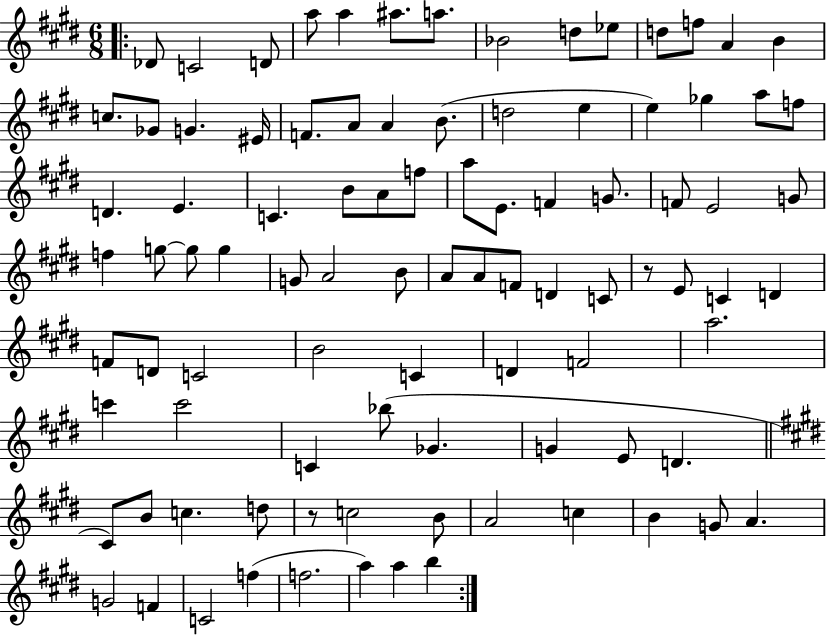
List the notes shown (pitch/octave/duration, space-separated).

Db4/e C4/h D4/e A5/e A5/q A#5/e. A5/e. Bb4/h D5/e Eb5/e D5/e F5/e A4/q B4/q C5/e. Gb4/e G4/q. E#4/s F4/e. A4/e A4/q B4/e. D5/h E5/q E5/q Gb5/q A5/e F5/e D4/q. E4/q. C4/q. B4/e A4/e F5/e A5/e E4/e. F4/q G4/e. F4/e E4/h G4/e F5/q G5/e G5/e G5/q G4/e A4/h B4/e A4/e A4/e F4/e D4/q C4/e R/e E4/e C4/q D4/q F4/e D4/e C4/h B4/h C4/q D4/q F4/h A5/h. C6/q C6/h C4/q Bb5/e Gb4/q. G4/q E4/e D4/q. C#4/e B4/e C5/q. D5/e R/e C5/h B4/e A4/h C5/q B4/q G4/e A4/q. G4/h F4/q C4/h F5/q F5/h. A5/q A5/q B5/q